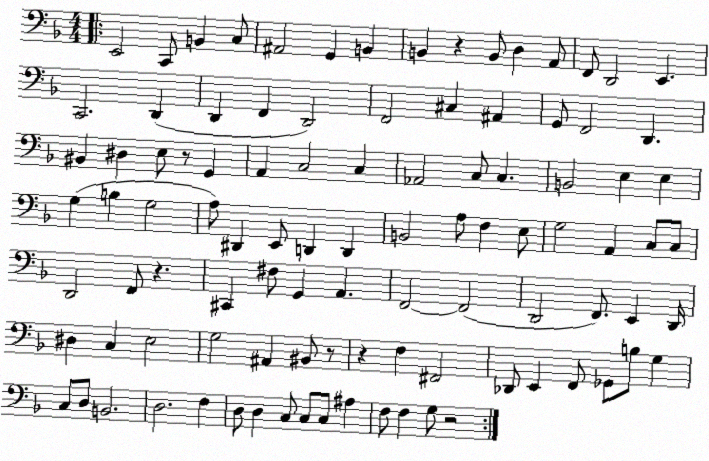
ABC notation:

X:1
T:
M:4/4
L:1/8
K:F clef=bass
|: E,,4 C,, =B,,2 C, | ^A,,4 G,,2 =B,,2 | =B,,2 z2 =B,, D,2 A,, | F,, D,,4 E,,3 |
C,,6 (D,,2 | D,,2 F,,2 D,,4) | F,,4 ^C,2 ^A,,2 | G,, F,,4 D,,3 |
^B,,2 ^D,2 E, z G,,2 | A,,2 C,4 C,2 | _A,,4 C, C,3 | =B,,4 E,2 E,2 |
(G,2 =B,2 G,4 | A,) ^D,,2 E,, =D,,2 =D,,2 | =B,,4 A, F,2 E, | G,4 A,,2 C, C, |
D,,4 F,, z3 | ^C,,2 ^F, G,,2 A,,3 | F,,4- (F,,4 | D,,4 F,,3/2) E,,2 D,,/2 |
^D,2 C,2 E,4 | G,4 ^A,,2 ^B,, z | z2 F,2 ^F,,4 | _D,, E,,2 F,, _G,, =B, =G,2 |
C, D, =B,,6 | D,6 F,2 | D, D,2 C, C, C, ^A,2 | F, F,2 G, z4 :|